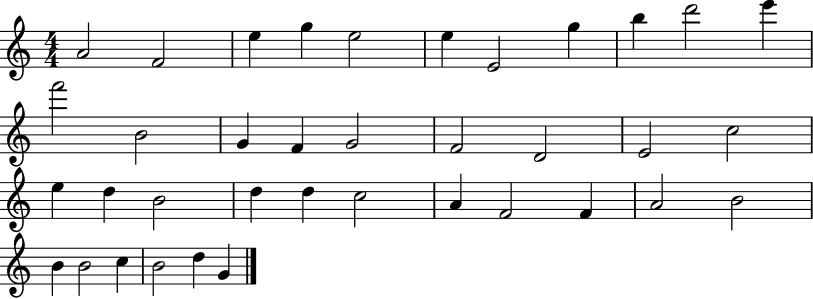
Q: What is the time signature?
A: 4/4